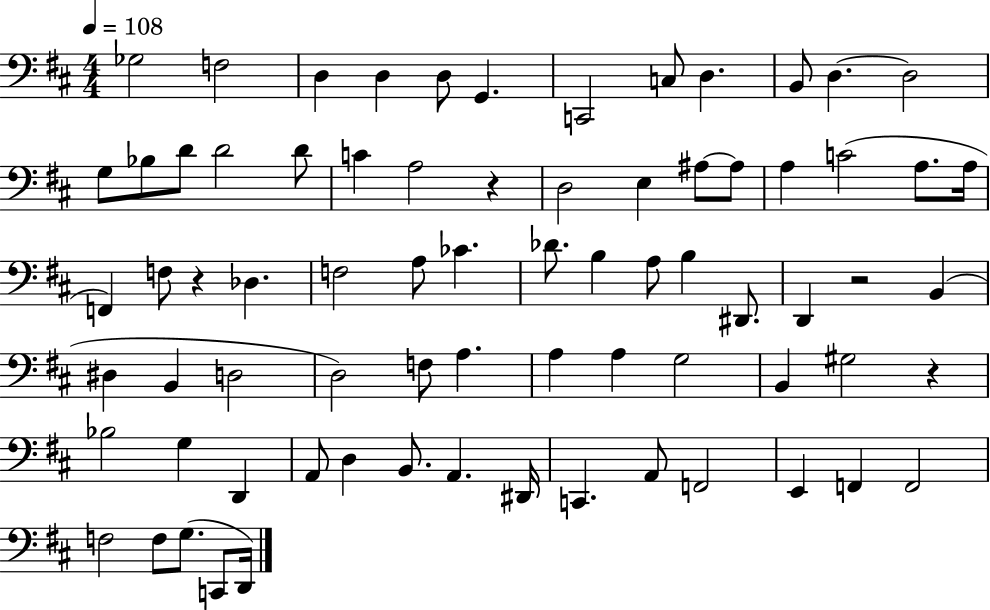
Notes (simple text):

Gb3/h F3/h D3/q D3/q D3/e G2/q. C2/h C3/e D3/q. B2/e D3/q. D3/h G3/e Bb3/e D4/e D4/h D4/e C4/q A3/h R/q D3/h E3/q A#3/e A#3/e A3/q C4/h A3/e. A3/s F2/q F3/e R/q Db3/q. F3/h A3/e Cb4/q. Db4/e. B3/q A3/e B3/q D#2/e. D2/q R/h B2/q D#3/q B2/q D3/h D3/h F3/e A3/q. A3/q A3/q G3/h B2/q G#3/h R/q Bb3/h G3/q D2/q A2/e D3/q B2/e. A2/q. D#2/s C2/q. A2/e F2/h E2/q F2/q F2/h F3/h F3/e G3/e. C2/e D2/s